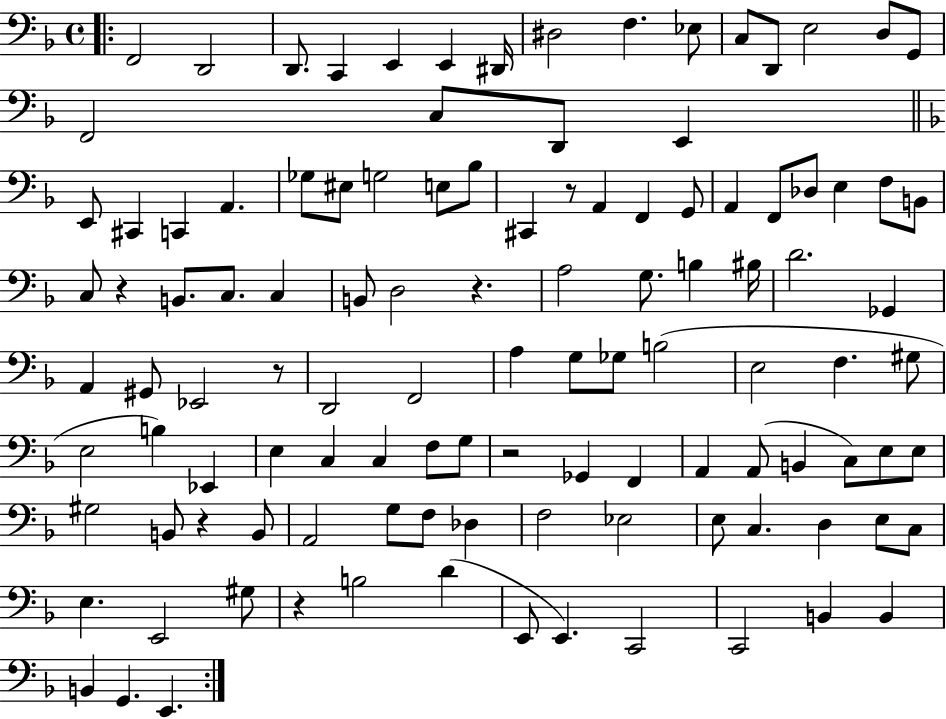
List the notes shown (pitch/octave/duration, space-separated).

F2/h D2/h D2/e. C2/q E2/q E2/q D#2/s D#3/h F3/q. Eb3/e C3/e D2/e E3/h D3/e G2/e F2/h C3/e D2/e E2/q E2/e C#2/q C2/q A2/q. Gb3/e E#3/e G3/h E3/e Bb3/e C#2/q R/e A2/q F2/q G2/e A2/q F2/e Db3/e E3/q F3/e B2/e C3/e R/q B2/e. C3/e. C3/q B2/e D3/h R/q. A3/h G3/e. B3/q B#3/s D4/h. Gb2/q A2/q G#2/e Eb2/h R/e D2/h F2/h A3/q G3/e Gb3/e B3/h E3/h F3/q. G#3/e E3/h B3/q Eb2/q E3/q C3/q C3/q F3/e G3/e R/h Gb2/q F2/q A2/q A2/e B2/q C3/e E3/e E3/e G#3/h B2/e R/q B2/e A2/h G3/e F3/e Db3/q F3/h Eb3/h E3/e C3/q. D3/q E3/e C3/e E3/q. E2/h G#3/e R/q B3/h D4/q E2/e E2/q. C2/h C2/h B2/q B2/q B2/q G2/q. E2/q.